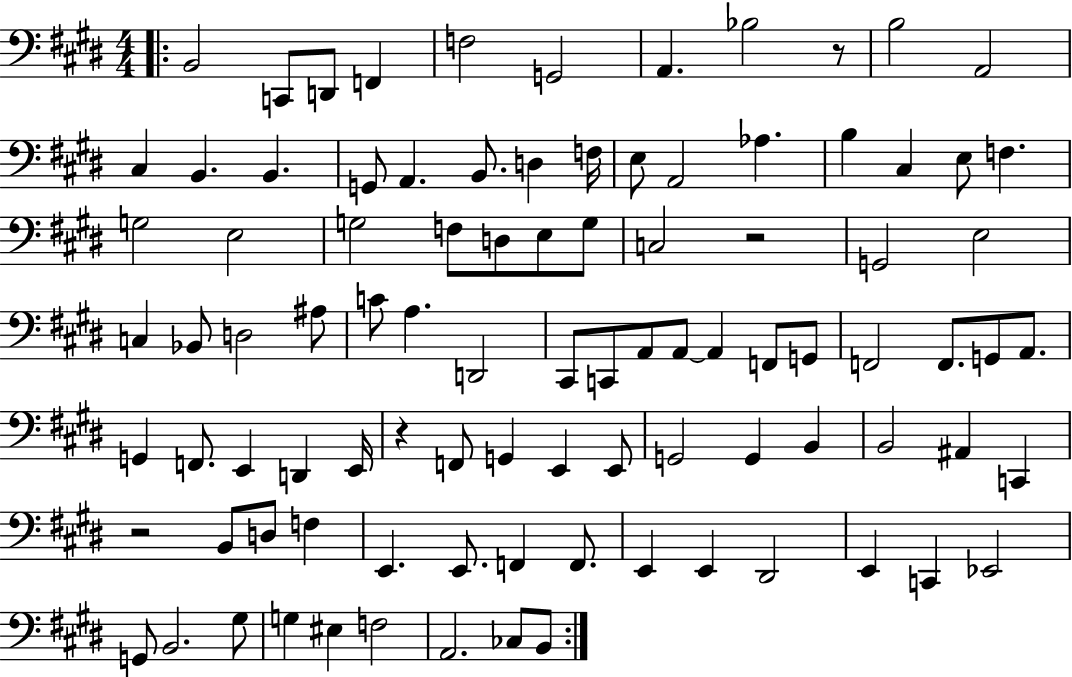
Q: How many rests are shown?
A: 4